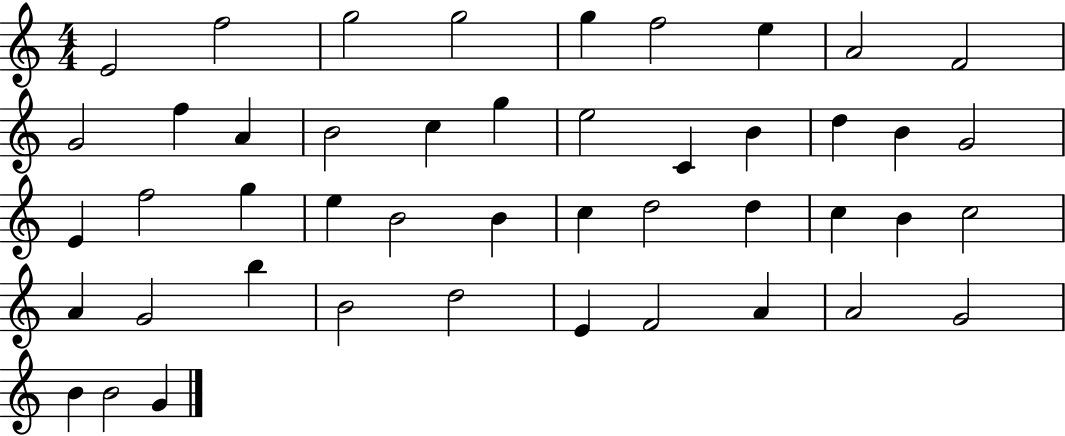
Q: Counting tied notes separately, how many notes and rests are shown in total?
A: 46